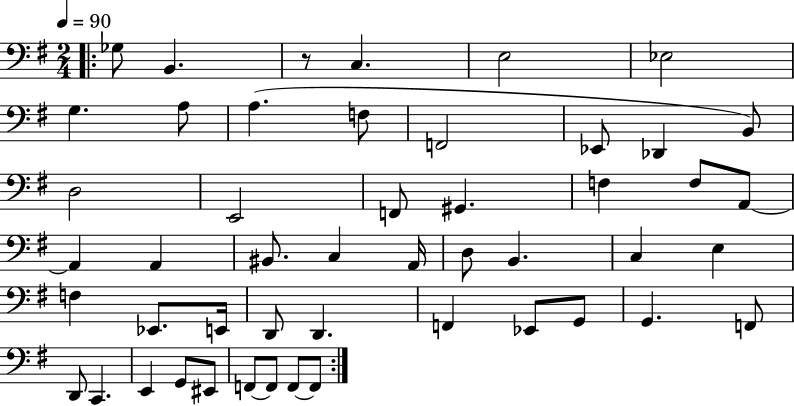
{
  \clef bass
  \numericTimeSignature
  \time 2/4
  \key g \major
  \tempo 4 = 90
  \repeat volta 2 { \bar ".|:" ges8 b,4. | r8 c4. | e2 | ees2 | \break g4. a8 | a4.( f8 | f,2 | ees,8 des,4 b,8) | \break d2 | e,2 | f,8 gis,4. | f4 f8 a,8~ | \break a,4 a,4 | bis,8. c4 a,16 | d8 b,4. | c4 e4 | \break f4 ees,8. e,16 | d,8 d,4. | f,4 ees,8 g,8 | g,4. f,8 | \break d,8 c,4. | e,4 g,8 eis,8 | f,8~ f,8 f,8~ f,8 | }
}